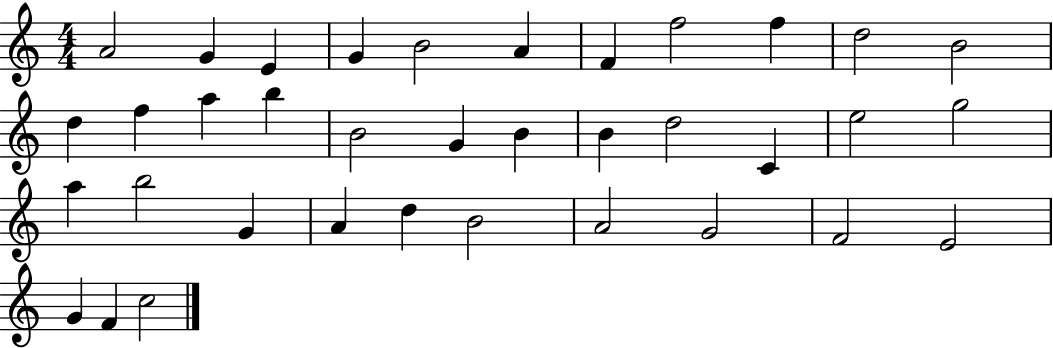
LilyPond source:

{
  \clef treble
  \numericTimeSignature
  \time 4/4
  \key c \major
  a'2 g'4 e'4 | g'4 b'2 a'4 | f'4 f''2 f''4 | d''2 b'2 | \break d''4 f''4 a''4 b''4 | b'2 g'4 b'4 | b'4 d''2 c'4 | e''2 g''2 | \break a''4 b''2 g'4 | a'4 d''4 b'2 | a'2 g'2 | f'2 e'2 | \break g'4 f'4 c''2 | \bar "|."
}